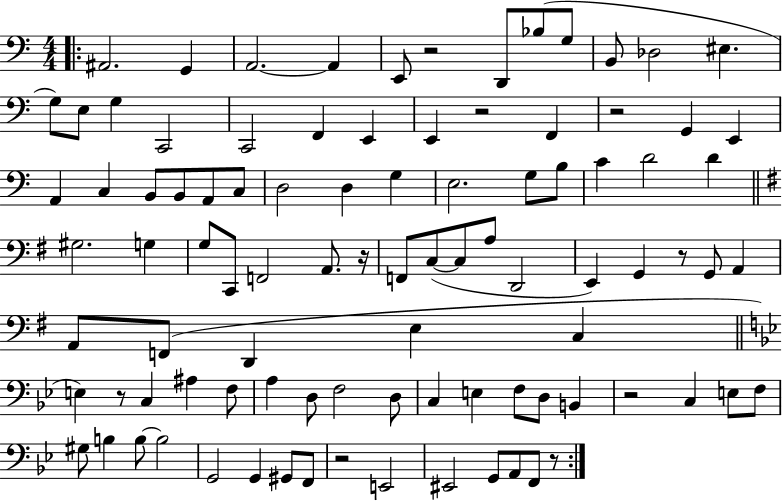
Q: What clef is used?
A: bass